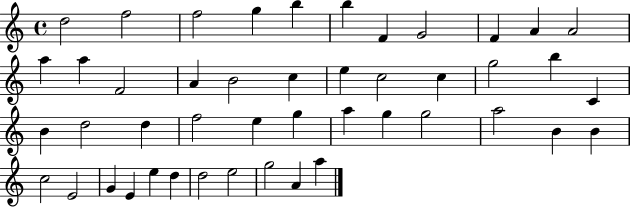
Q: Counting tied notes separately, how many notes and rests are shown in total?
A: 46